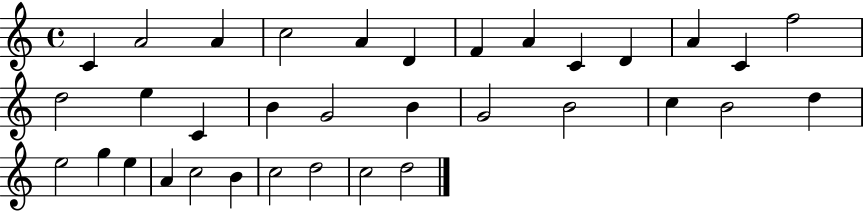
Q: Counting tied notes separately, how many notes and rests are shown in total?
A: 34